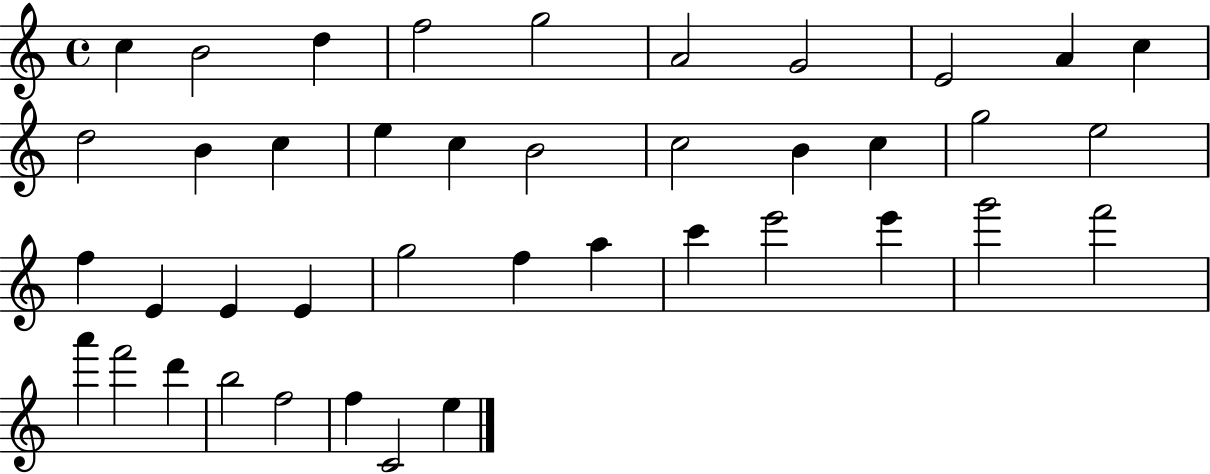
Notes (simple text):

C5/q B4/h D5/q F5/h G5/h A4/h G4/h E4/h A4/q C5/q D5/h B4/q C5/q E5/q C5/q B4/h C5/h B4/q C5/q G5/h E5/h F5/q E4/q E4/q E4/q G5/h F5/q A5/q C6/q E6/h E6/q G6/h F6/h A6/q F6/h D6/q B5/h F5/h F5/q C4/h E5/q